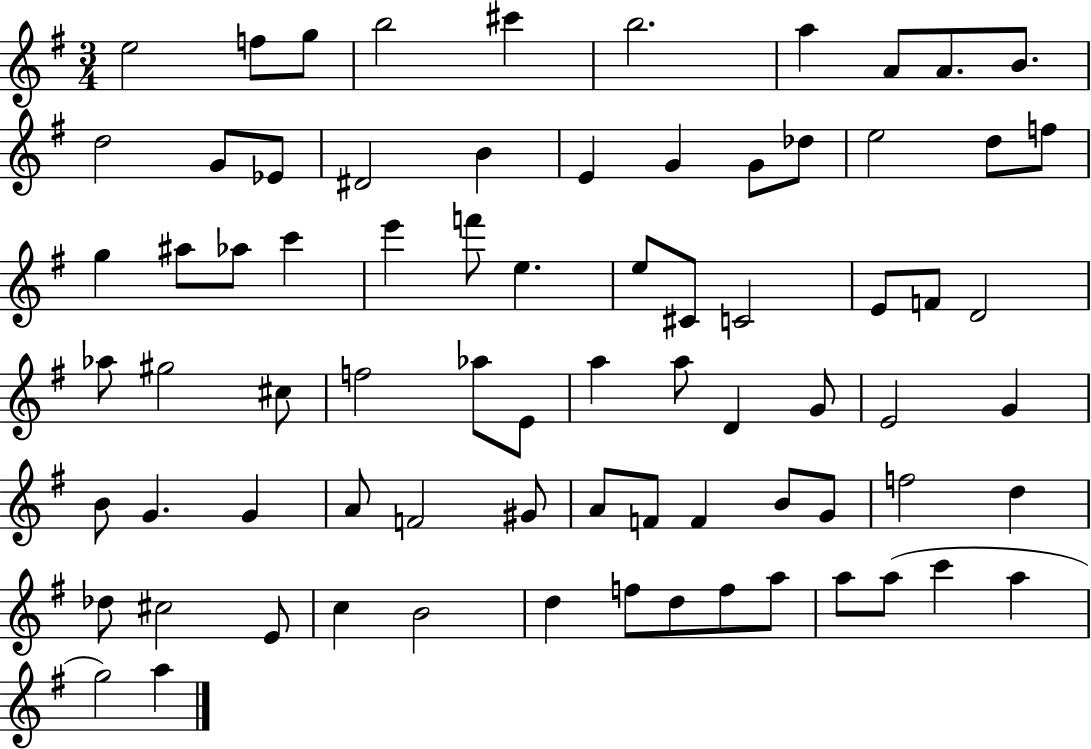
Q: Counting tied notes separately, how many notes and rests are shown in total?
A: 76